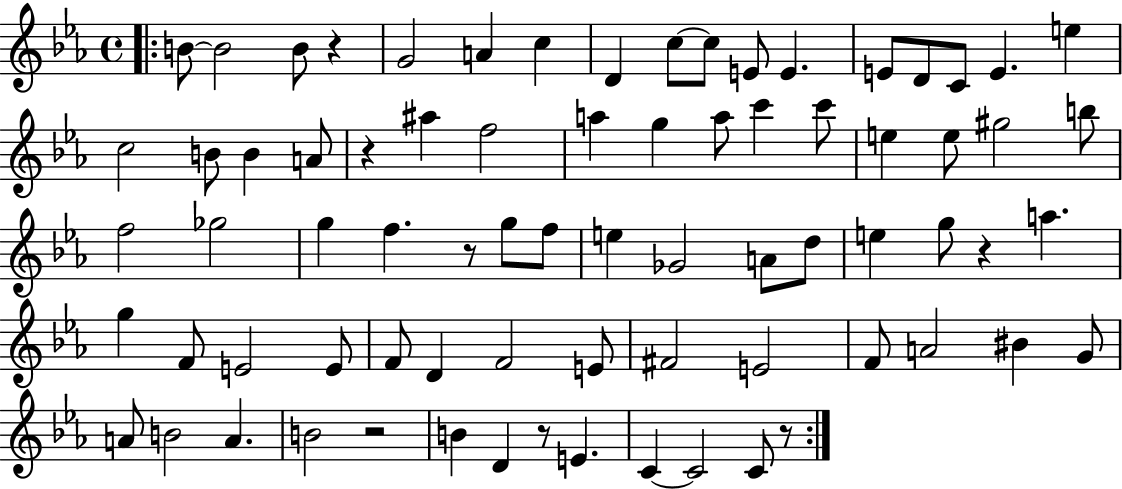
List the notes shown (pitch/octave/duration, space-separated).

B4/e B4/h B4/e R/q G4/h A4/q C5/q D4/q C5/e C5/e E4/e E4/q. E4/e D4/e C4/e E4/q. E5/q C5/h B4/e B4/q A4/e R/q A#5/q F5/h A5/q G5/q A5/e C6/q C6/e E5/q E5/e G#5/h B5/e F5/h Gb5/h G5/q F5/q. R/e G5/e F5/e E5/q Gb4/h A4/e D5/e E5/q G5/e R/q A5/q. G5/q F4/e E4/h E4/e F4/e D4/q F4/h E4/e F#4/h E4/h F4/e A4/h B#4/q G4/e A4/e B4/h A4/q. B4/h R/h B4/q D4/q R/e E4/q. C4/q C4/h C4/e R/e